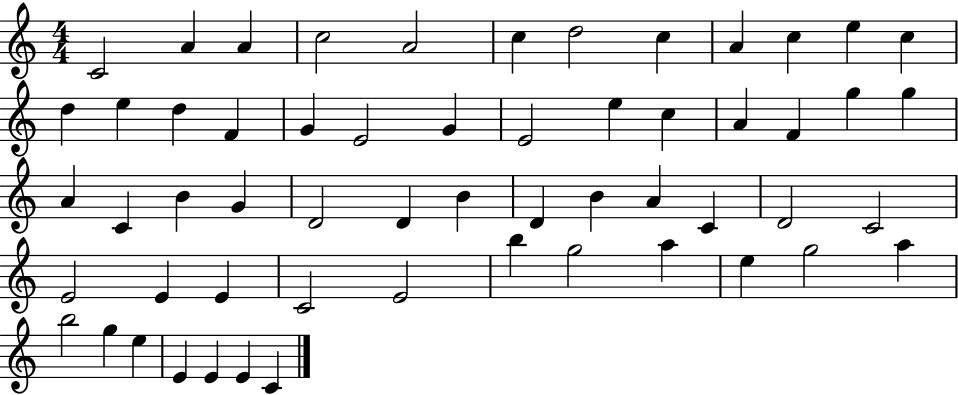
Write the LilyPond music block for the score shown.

{
  \clef treble
  \numericTimeSignature
  \time 4/4
  \key c \major
  c'2 a'4 a'4 | c''2 a'2 | c''4 d''2 c''4 | a'4 c''4 e''4 c''4 | \break d''4 e''4 d''4 f'4 | g'4 e'2 g'4 | e'2 e''4 c''4 | a'4 f'4 g''4 g''4 | \break a'4 c'4 b'4 g'4 | d'2 d'4 b'4 | d'4 b'4 a'4 c'4 | d'2 c'2 | \break e'2 e'4 e'4 | c'2 e'2 | b''4 g''2 a''4 | e''4 g''2 a''4 | \break b''2 g''4 e''4 | e'4 e'4 e'4 c'4 | \bar "|."
}